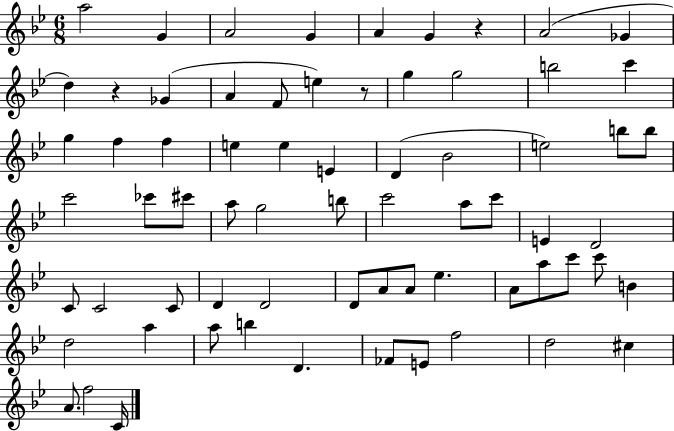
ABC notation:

X:1
T:
M:6/8
L:1/8
K:Bb
a4 G2 | A4 G2 | A2 G2 z2 | (A4 _G2 |
d2) z2 (_G2 | A2 F =e2) z | g2 g4 | =b4 c'2 |
g2 f2 f2 | =e2 =e2 =E2 | (D2 B4 | =e4) =b =b |
c'4 _c' ^c' | a g4 =b | c'4 a c' | =E2 D4 |
C C4 C | D2 D4 | D A A e3 | A a c' c' =B2 |
d4 a2 | a =b2 D3 | _F =E =f4 | d4 ^c2 |
A3/2 f4 C/2 |]